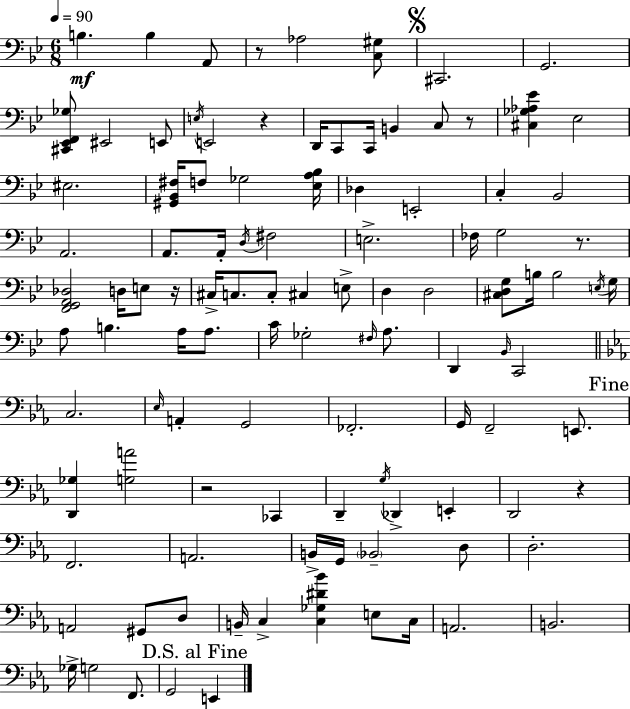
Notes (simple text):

B3/q. B3/q A2/e R/e Ab3/h [C3,G#3]/e C#2/h. G2/h. [C#2,Eb2,F2,Gb3]/e E#2/h E2/e {E3/s} E2/h R/q D2/s C2/e C2/s B2/q C3/e R/e [C#3,Gb3,Ab3,Eb4]/q Eb3/h E#3/h. [G#2,Bb2,F#3]/s F3/e Gb3/h [Eb3,A3,Bb3]/s Db3/q E2/h C3/q Bb2/h A2/h. A2/e. A2/s {D3/s} F#3/h E3/h. Fb3/s G3/h R/e. [F2,G2,A2,Db3]/h D3/s E3/e R/s C#3/s C3/e. C3/e C#3/q E3/e D3/q D3/h [C#3,D3,G3]/e B3/s B3/h {E3/s} G3/s A3/e B3/q. A3/s A3/e. C4/s Gb3/h {F#3/s} A3/e. D2/q {Bb2/s} C2/h C3/h. {Eb3/s} A2/q G2/h Fb2/h. G2/s F2/h E2/e. [D2,Gb3]/q [G3,A4]/h R/h Cb2/q D2/q {G3/s} Db2/q E2/q D2/h R/q F2/h. A2/h. B2/s G2/s Bb2/h D3/e D3/h. A2/h G#2/e D3/e B2/s C3/q [C3,Gb3,D#4,Bb4]/q E3/e C3/s A2/h. B2/h. Gb3/s G3/h F2/e. G2/h E2/q